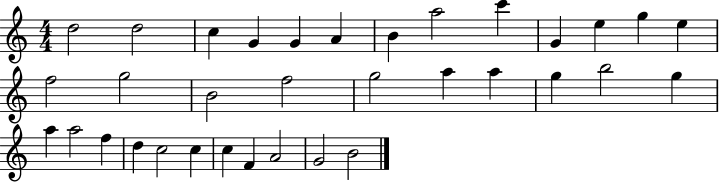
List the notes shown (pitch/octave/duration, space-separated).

D5/h D5/h C5/q G4/q G4/q A4/q B4/q A5/h C6/q G4/q E5/q G5/q E5/q F5/h G5/h B4/h F5/h G5/h A5/q A5/q G5/q B5/h G5/q A5/q A5/h F5/q D5/q C5/h C5/q C5/q F4/q A4/h G4/h B4/h